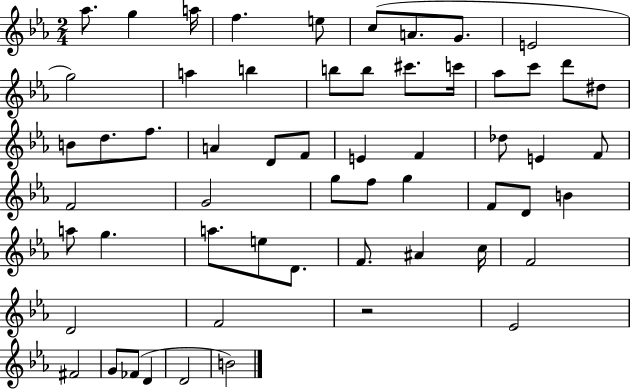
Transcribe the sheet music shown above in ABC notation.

X:1
T:
M:2/4
L:1/8
K:Eb
a3/2 g2 =a/2 | f3 =e | (c =A3/2 G3/2 | =E4 |
g4) | =a2 =b2 | =b =b ^c'3/2 =c'/2 | a c' d' ^d |
=B d3/2 f3/2 | =A2 D F | =E2 F2 | _d =E2 F |
F4 | G4 | g f g2 | F D =B2 |
=a g3 | =a3/2 =e D3/2 | F3/2 ^A2 c/2 | F4 |
D4 | F4 | z4 | E4 |
^F4 | G (_F D2 | D4 | =B4) |]